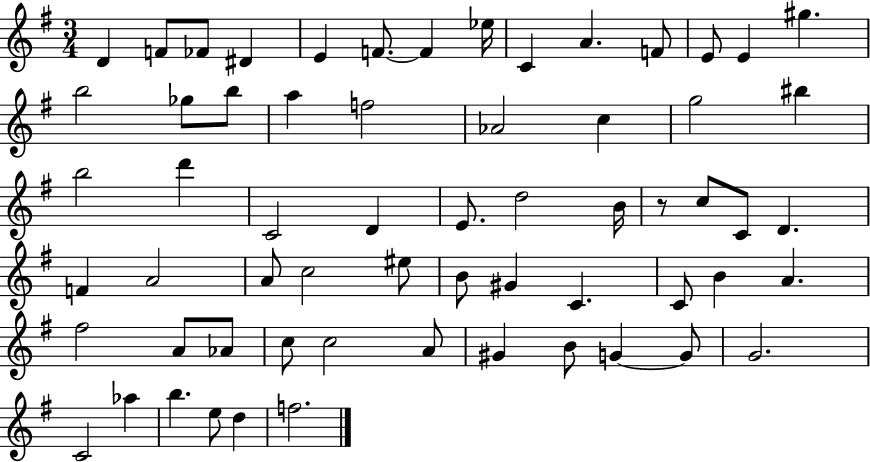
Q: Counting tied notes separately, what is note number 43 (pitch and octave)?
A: B4